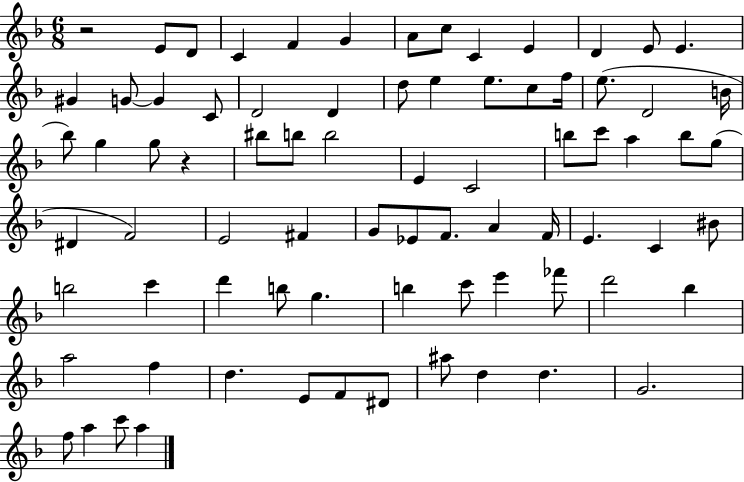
{
  \clef treble
  \numericTimeSignature
  \time 6/8
  \key f \major
  r2 e'8 d'8 | c'4 f'4 g'4 | a'8 c''8 c'4 e'4 | d'4 e'8 e'4. | \break gis'4 g'8~ g'4 c'8 | d'2 d'4 | d''8 e''4 e''8. c''8 f''16 | e''8.( d'2 b'16 | \break bes''8) g''4 g''8 r4 | bis''8 b''8 b''2 | e'4 c'2 | b''8 c'''8 a''4 b''8 g''8( | \break dis'4 f'2) | e'2 fis'4 | g'8 ees'8 f'8. a'4 f'16 | e'4. c'4 bis'8 | \break b''2 c'''4 | d'''4 b''8 g''4. | b''4 c'''8 e'''4 fes'''8 | d'''2 bes''4 | \break a''2 f''4 | d''4. e'8 f'8 dis'8 | ais''8 d''4 d''4. | g'2. | \break f''8 a''4 c'''8 a''4 | \bar "|."
}